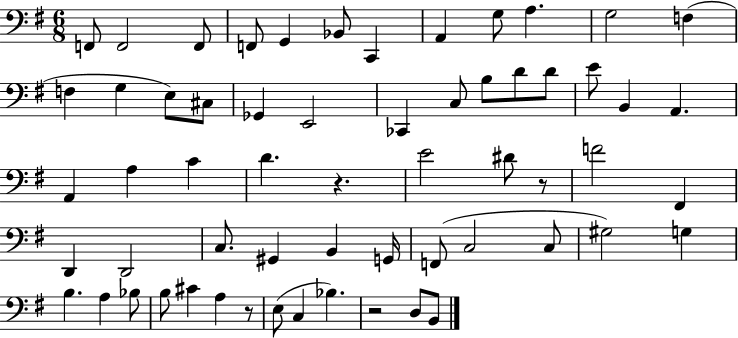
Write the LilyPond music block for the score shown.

{
  \clef bass
  \numericTimeSignature
  \time 6/8
  \key g \major
  f,8 f,2 f,8 | f,8 g,4 bes,8 c,4 | a,4 g8 a4. | g2 f4( | \break f4 g4 e8) cis8 | ges,4 e,2 | ces,4 c8 b8 d'8 d'8 | e'8 b,4 a,4. | \break a,4 a4 c'4 | d'4. r4. | e'2 dis'8 r8 | f'2 fis,4 | \break d,4 d,2 | c8. gis,4 b,4 g,16 | f,8( c2 c8 | gis2) g4 | \break b4. a4 bes8 | b8 cis'4 a4 r8 | e8( c4 bes4.) | r2 d8 b,8 | \break \bar "|."
}